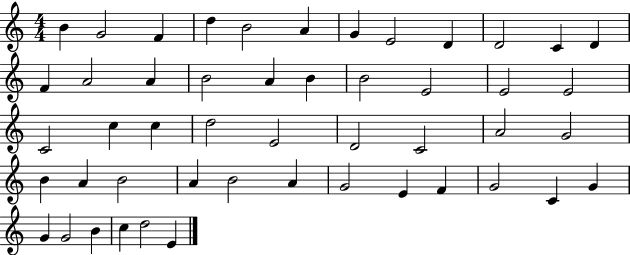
X:1
T:
M:4/4
L:1/8
K:C
B2 G4 F2 | d2 B4 A2 | G2 E4 D2 | D4 C2 D2 |
F2 A4 A2 | B4 A2 B2 | B4 E4 | E4 E4 |
C4 c2 c2 | d4 E4 | D4 C4 | A4 G4 |
B2 A2 B4 | A2 B4 A2 | G4 E2 F2 | G4 C2 G2 |
G2 G4 B2 | c2 d4 E2 |]